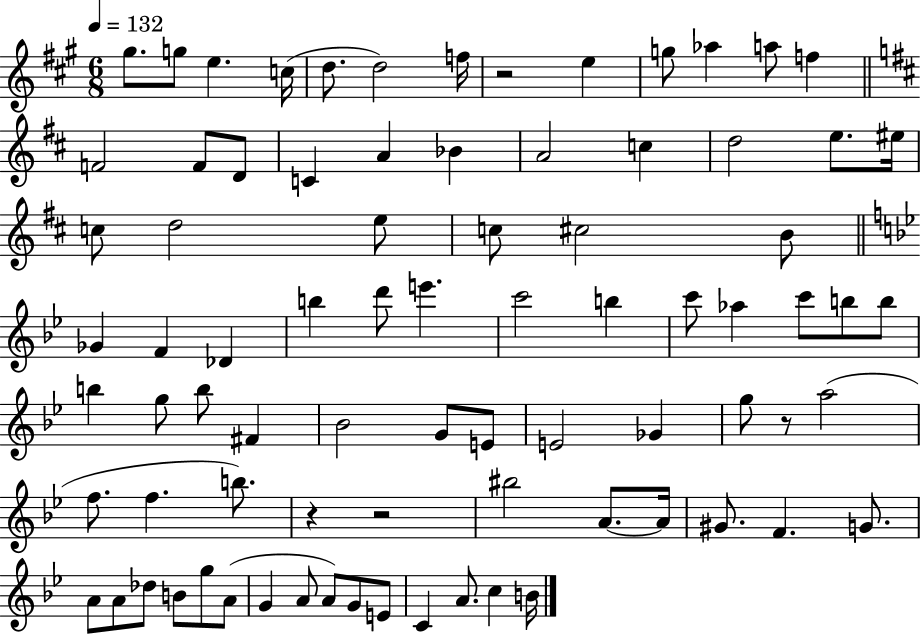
G#5/e. G5/e E5/q. C5/s D5/e. D5/h F5/s R/h E5/q G5/e Ab5/q A5/e F5/q F4/h F4/e D4/e C4/q A4/q Bb4/q A4/h C5/q D5/h E5/e. E#5/s C5/e D5/h E5/e C5/e C#5/h B4/e Gb4/q F4/q Db4/q B5/q D6/e E6/q. C6/h B5/q C6/e Ab5/q C6/e B5/e B5/e B5/q G5/e B5/e F#4/q Bb4/h G4/e E4/e E4/h Gb4/q G5/e R/e A5/h F5/e. F5/q. B5/e. R/q R/h B#5/h A4/e. A4/s G#4/e. F4/q. G4/e. A4/e A4/e Db5/e B4/e G5/e A4/e G4/q A4/e A4/e G4/e E4/e C4/q A4/e. C5/q B4/s